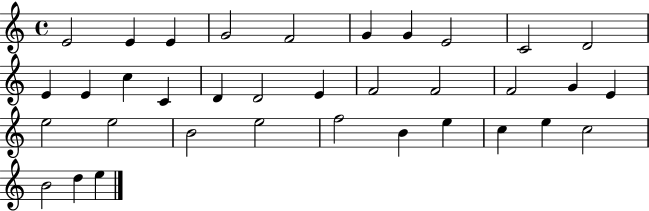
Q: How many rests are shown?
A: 0